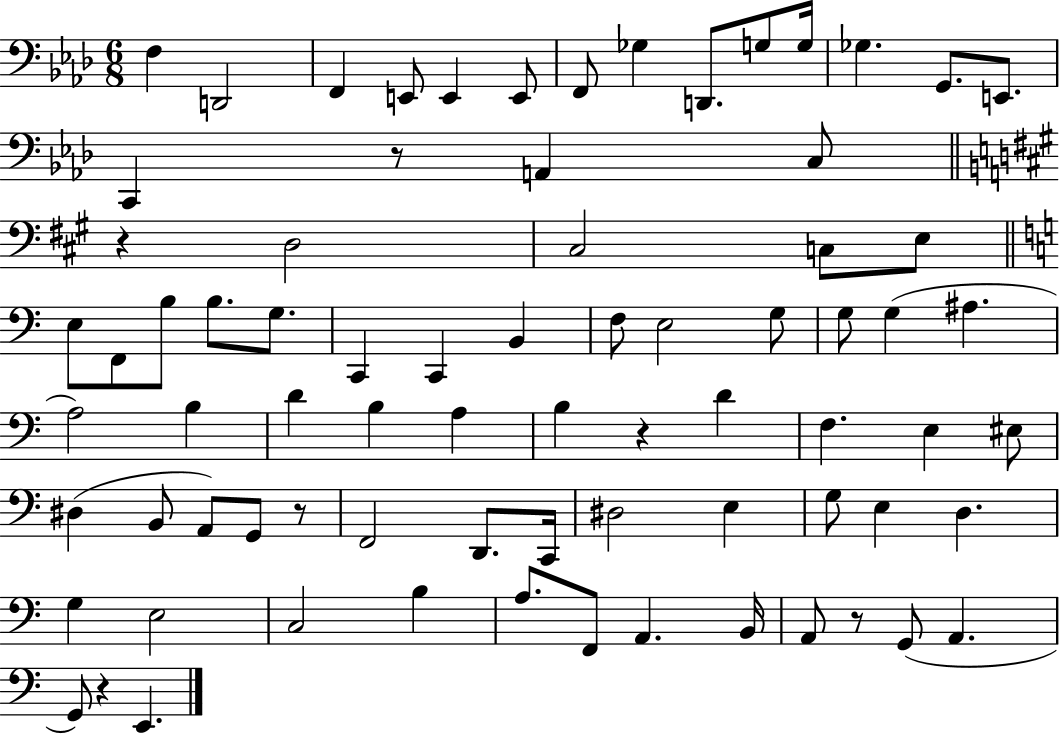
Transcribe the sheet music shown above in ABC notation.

X:1
T:
M:6/8
L:1/8
K:Ab clef=bass
F,2 =D,,4 | F,,2 =E,, =E,,2 =E,, | F,, _G,2 =D,,3/2 =G, =G,/2 | _G,3 =G,,3/2 =E,,3/2 |
C,,2 z =A,,2 C, ||
K:A clef=bass
z2 D,4 | C,4 =C, E, ||
K:C clef=bass
E, F,, B, B,3/2 G,3/2 | C,,2 C,,2 B,,2 | F, E,4 G, | G, (G,2 ^A,3 |
A,4) B,2 | D2 B,2 A,2 | B,2 z2 D2 | F,3 E,2 ^E, |
(^D,2 B,, A,,) G,, z | F,,4 D,,3/2 C,,/2 | ^D,4 E,2 | G, E,2 D,3 |
G,2 E,4 | C,4 B,2 | A,3/2 F,, A,,3 B,,/2 | A,, z (G,, A,,3 |
G,,) z2 E,,3 |]